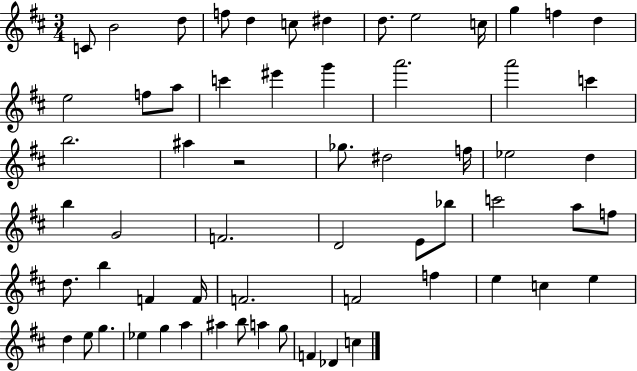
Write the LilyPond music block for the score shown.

{
  \clef treble
  \numericTimeSignature
  \time 3/4
  \key d \major
  c'8 b'2 d''8 | f''8 d''4 c''8 dis''4 | d''8. e''2 c''16 | g''4 f''4 d''4 | \break e''2 f''8 a''8 | c'''4 eis'''4 g'''4 | a'''2. | a'''2 c'''4 | \break b''2. | ais''4 r2 | ges''8. dis''2 f''16 | ees''2 d''4 | \break b''4 g'2 | f'2. | d'2 e'8 bes''8 | c'''2 a''8 f''8 | \break d''8. b''4 f'4 f'16 | f'2. | f'2 f''4 | e''4 c''4 e''4 | \break d''4 e''8 g''4. | ees''4 g''4 a''4 | ais''4 b''8 a''4 g''8 | f'4 des'4 c''4 | \break \bar "|."
}